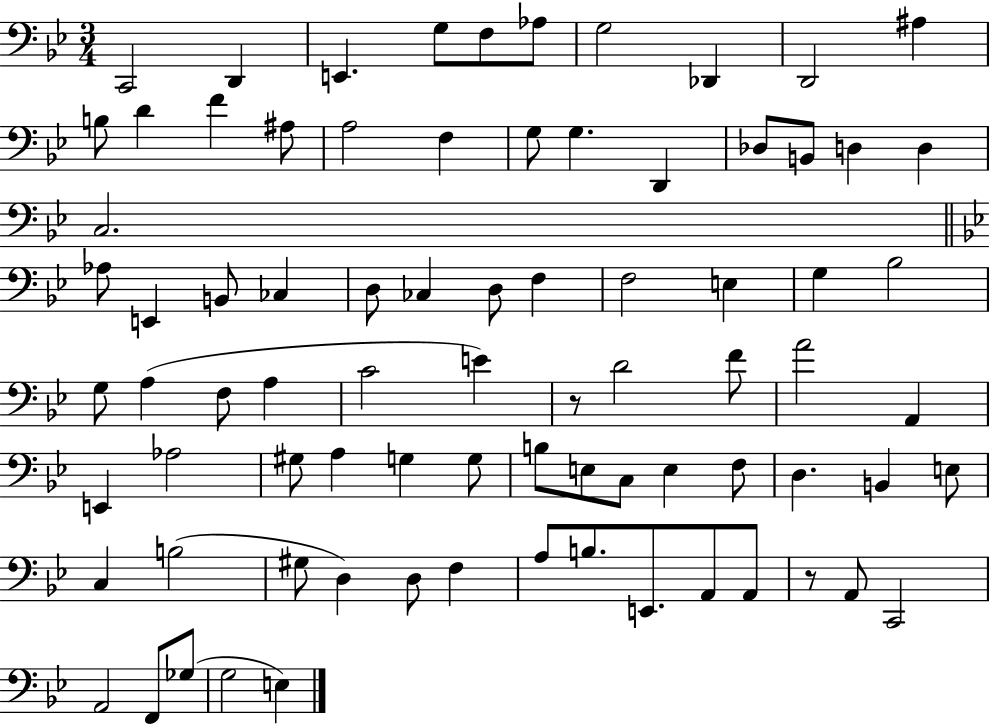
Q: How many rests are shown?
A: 2